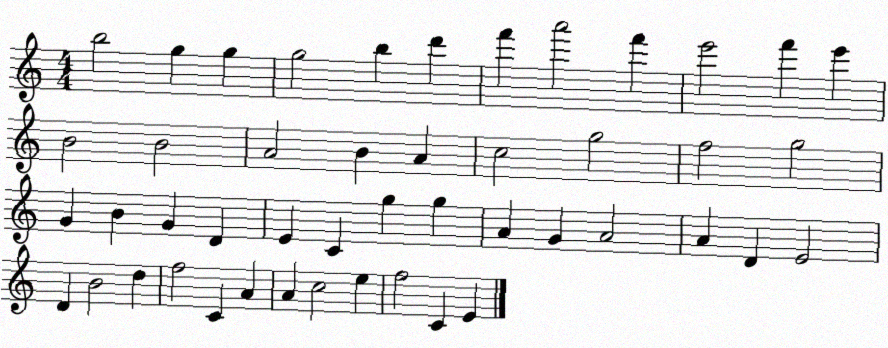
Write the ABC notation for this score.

X:1
T:
M:4/4
L:1/8
K:C
b4 g2 g2 | g4 b2 d'2 | f'2 a'4 f'2 | e'4 f'2 e'2 |
B4 B4 | A4 B2 A2 | c4 g4 | f4 g4 |
G2 B2 G2 D2 | E2 C2 g2 g2 | A2 G2 A4 | A2 D2 E4 |
D2 B4 d2 | f4 C2 A2 | A2 c4 e2 | f4 C2 E2 |]